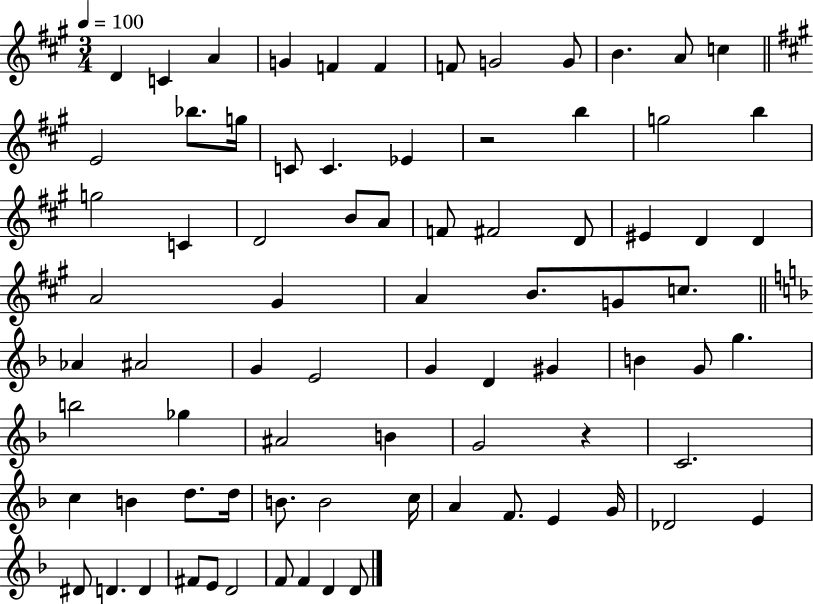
X:1
T:
M:3/4
L:1/8
Q:1/4=100
K:A
D2 =C2 A2 | =G2 =F2 =F2 | =F =G4 =G | B3 A =c2 ||
K:A
E4 _b3/2 =g/2 | =C =C3 _E2 | z4 b2 | =g4 b2 |
=g4 =C2 | D4 B A | =F ^F4 D | ^E2 D2 D2 |
A4 G2 | A2 B3/2 =G =c3/2 ||
K:Dm
_A2 ^A4 | G2 E4 | G2 D2 ^G2 | =B2 G g3 |
=b4 _g2 | ^A4 =B2 | G4 z2 | C6 |
c2 =B2 d3/2 d/2 | =B3/2 =B4 c/2 | A2 F3/2 E2 G/2 | _D4 E2 |
^D =D3 =D2 | ^F E D4 | F F2 D2 D |]